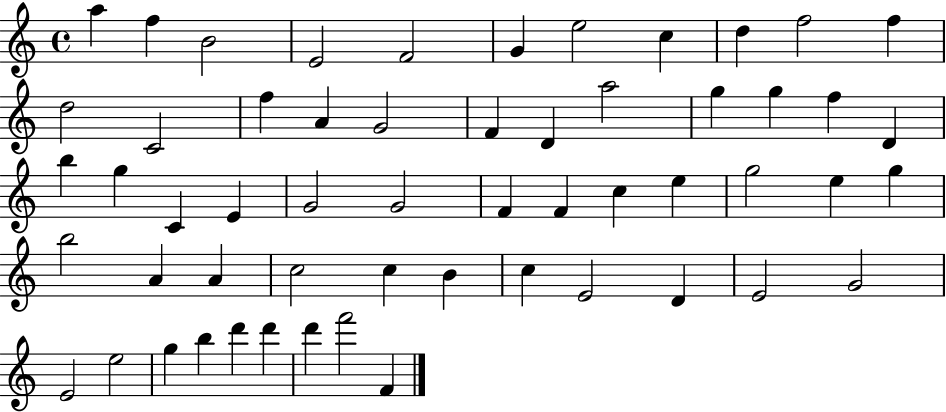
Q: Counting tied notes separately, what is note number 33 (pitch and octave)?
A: E5